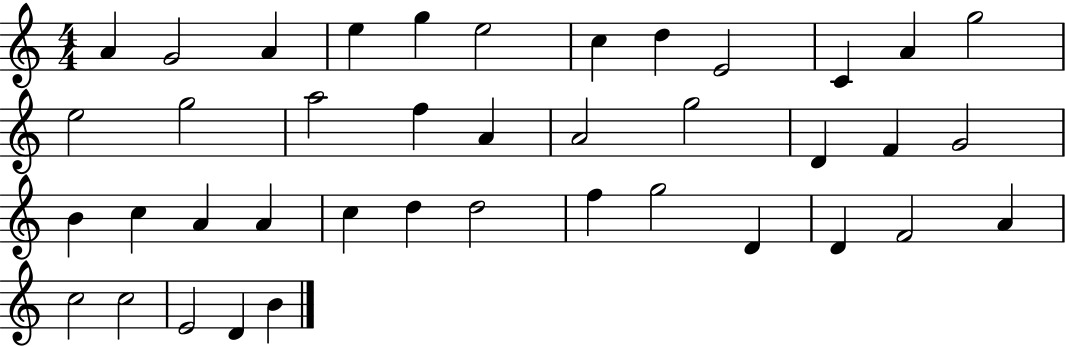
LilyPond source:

{
  \clef treble
  \numericTimeSignature
  \time 4/4
  \key c \major
  a'4 g'2 a'4 | e''4 g''4 e''2 | c''4 d''4 e'2 | c'4 a'4 g''2 | \break e''2 g''2 | a''2 f''4 a'4 | a'2 g''2 | d'4 f'4 g'2 | \break b'4 c''4 a'4 a'4 | c''4 d''4 d''2 | f''4 g''2 d'4 | d'4 f'2 a'4 | \break c''2 c''2 | e'2 d'4 b'4 | \bar "|."
}